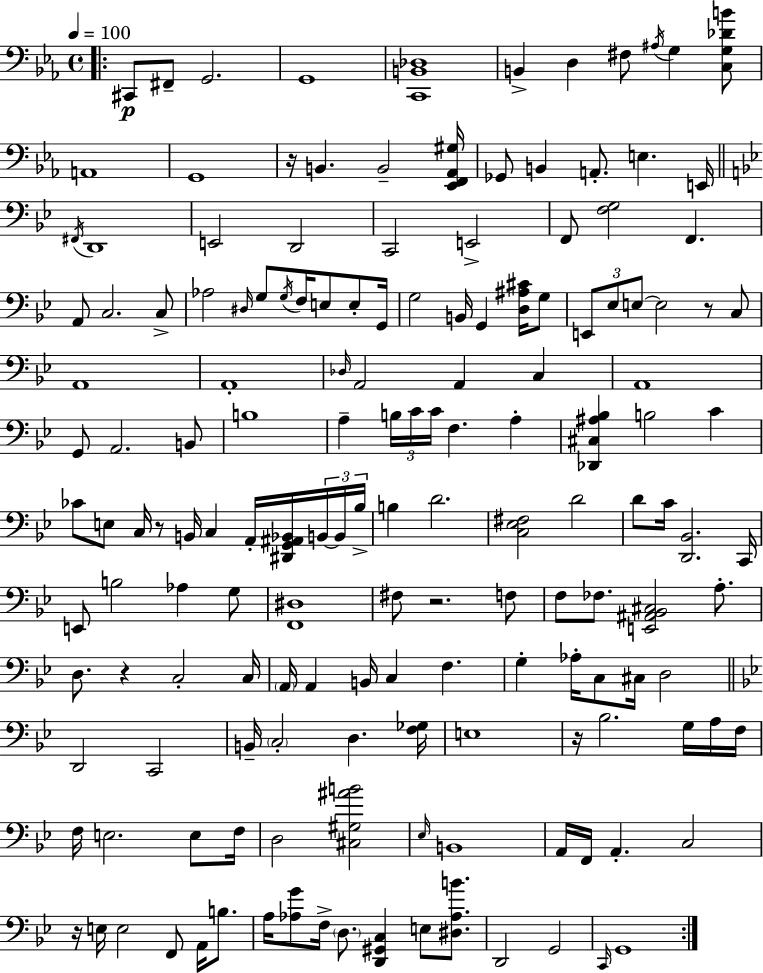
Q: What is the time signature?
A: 4/4